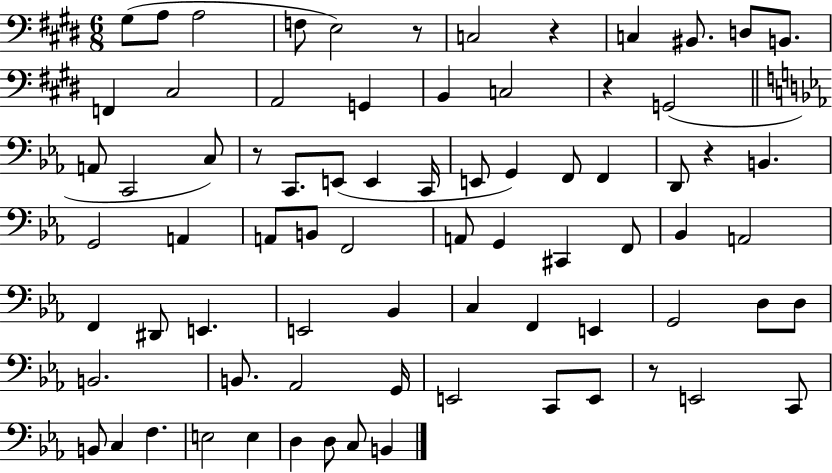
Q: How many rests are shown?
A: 6